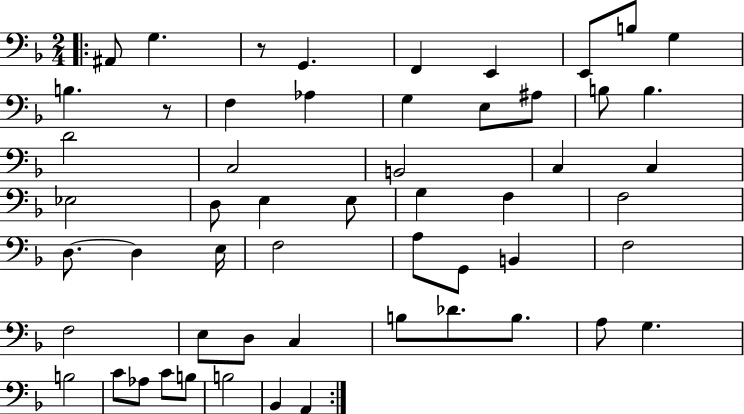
X:1
T:
M:2/4
L:1/8
K:F clef=bass
|: ^A,, G,3 | z G,,3 | F,,2 E,,2 | E,, =B, G,2 |
=B,3 z | F,2 _A,2 | G,2 E, ^A, | =B, =B,3 |
D4 | C,4 | =B,,4 | C,2 C,2 |
_E,4 | D, E,2 E, | G,2 F,2 | F,4 |
D,3/2- D,2 E,/2 | F,4 | A, G,, =B,,2 | F,4 |
F,4 | E, D, C,2 | =B, _D3/2 =B,3/2 | A, G,3 |
=B,4 | C _A, C =B, | =B,4 | B,,2 A,,2 :|